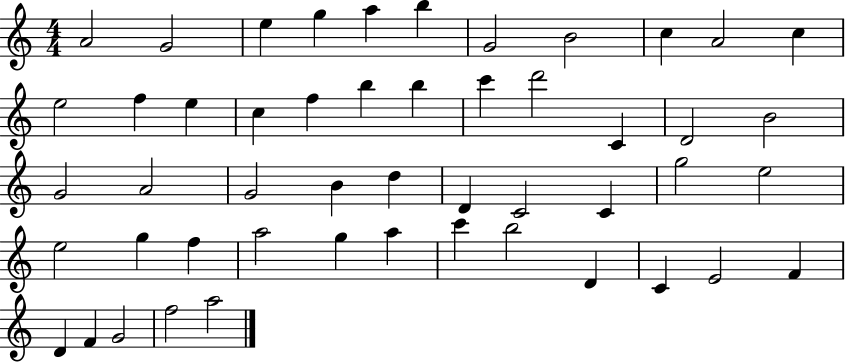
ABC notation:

X:1
T:
M:4/4
L:1/8
K:C
A4 G4 | e2 g2 a2 b2 | G4 B4 | c2 A4 c2 |
e4 f2 e2 | c2 f2 b2 b2 | c'2 d'4 C2 | D4 B4 |
G4 A4 | G4 B2 d2 | D2 C4 C2 | g4 e4 |
e4 g2 f2 | a4 g2 a2 | c'2 b4 D2 | C2 E4 F2 |
D2 F2 G4 | f4 a4 |]